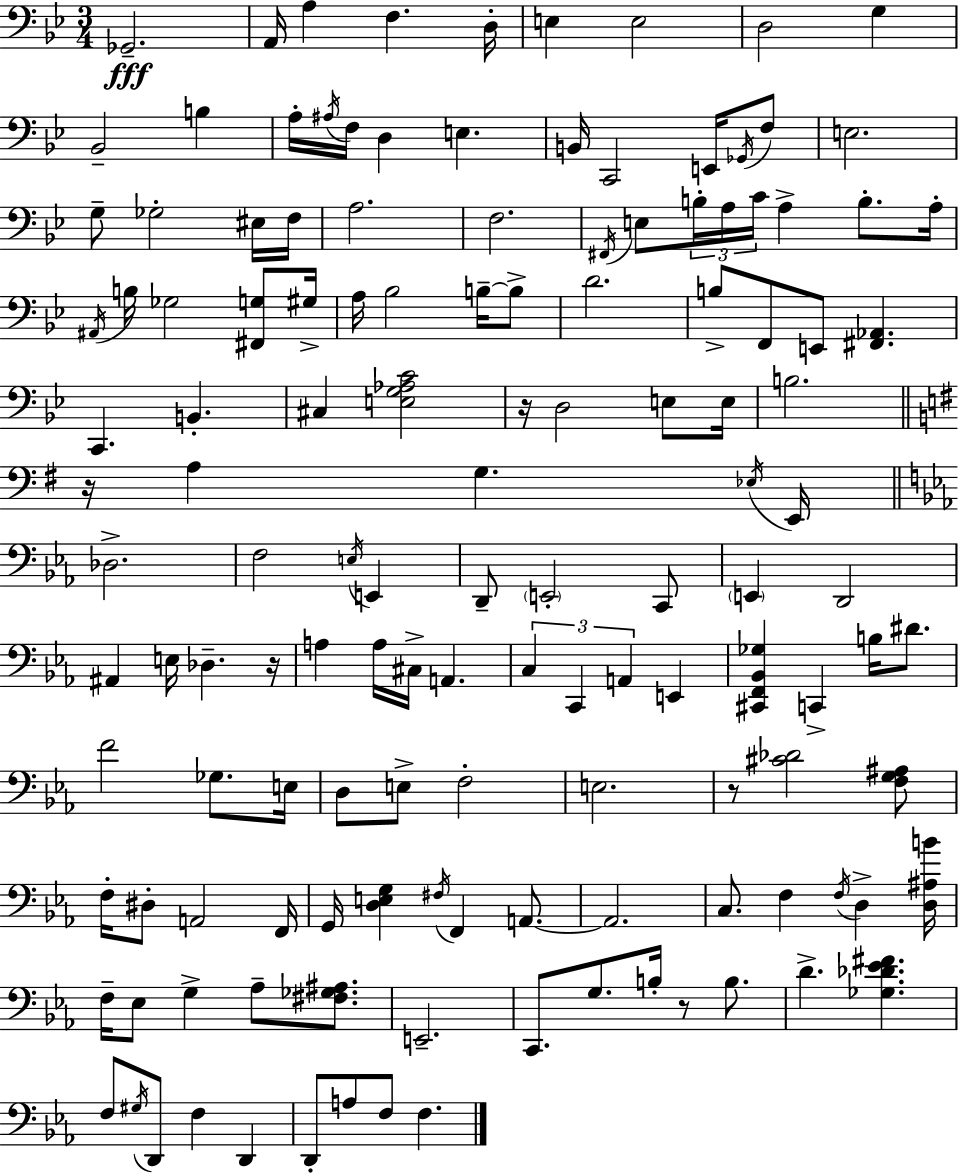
X:1
T:
M:3/4
L:1/8
K:Bb clef=bass
!fff!!tenuto!_G,,6 | A,,/2 A,2 F,3 .D,/2 | =E,2 =E,4 | D,4 G,2 |
!tenuto!B,,4 =B,2 | .A,/2 {/^A,/2} F,/2 D,2 =E,3 | =B,,/2 C,,4 =E,,/2 {/_G,,/2} F, | =E,6 |
!tenuto!G, ._G,4 ^E,/2 F,/2 | A,6 | F,6 | {/^F,,/2} =E, (3.=B,/2 A,/2 C/2 !accent!A,2 .=B,3/2 .A,/2 |
{/^A,,/2} =B,/2 _G,4 [^F,,=G,] !accent!^G,/2 | A,/2 B,4 !tenuto!=B,/2- !accent!=B, | D6 | !accent!=B, F,, =E,, [^F,,_A,,]3 |
C,,3 .=B,,3 | ^C,2 [=E,G,_A,=C]4 | z/2 D,4 =E, =E,/2 | =B,6 ||
K:G clef=bass
z/2 A,2 G,3 {/_E,/2} =E,,/2 ||
K:Eb clef=bass
!accent!_D,6 | F,4 {/=E,/2} =E,,2 | !tenuto!D,, .=E,,4 C,, | =E,,2 D,,4 |
^A,,2 =E,/2 !tenuto!_D,3 z/2 | =A,2 =A,/2 !accent!^C,/2 =A,,3 | (3C,2 C,,2 =A,,2 =E,,2 | [^C,,F,,B,,_G,]2 !accent!=C,,2 =B,/2 ^D3/2 |
F4 _G,3/2 =E,/2 | D, !accent!=E, .F,4 | =E,6 | z [^C_D]4 [F,G,^A,] |
.F,/2 .^D, =A,,4 F,,/2 | G,,/2 [D,=E,G,]2 {/^F,/2} =F,,2 =A,,3/2- | =A,,6 | C,3/2 F,2 {/F,/2} !accent!D,2 [D,^A,=B]/2 |
!tenuto!F,/2 E, !accent!G,2 !tenuto!A, [^F,_G,^A,]3/2 | !tenuto!=E,,6 | C,,3/2 G,3/2 .=B,/2 z =B,3/2 | !accent!D3 [_G,_DE^F]3 |
F, {/^G,/2} D,, F,2 D,,2 | .D,, =A, F, F,3 |]